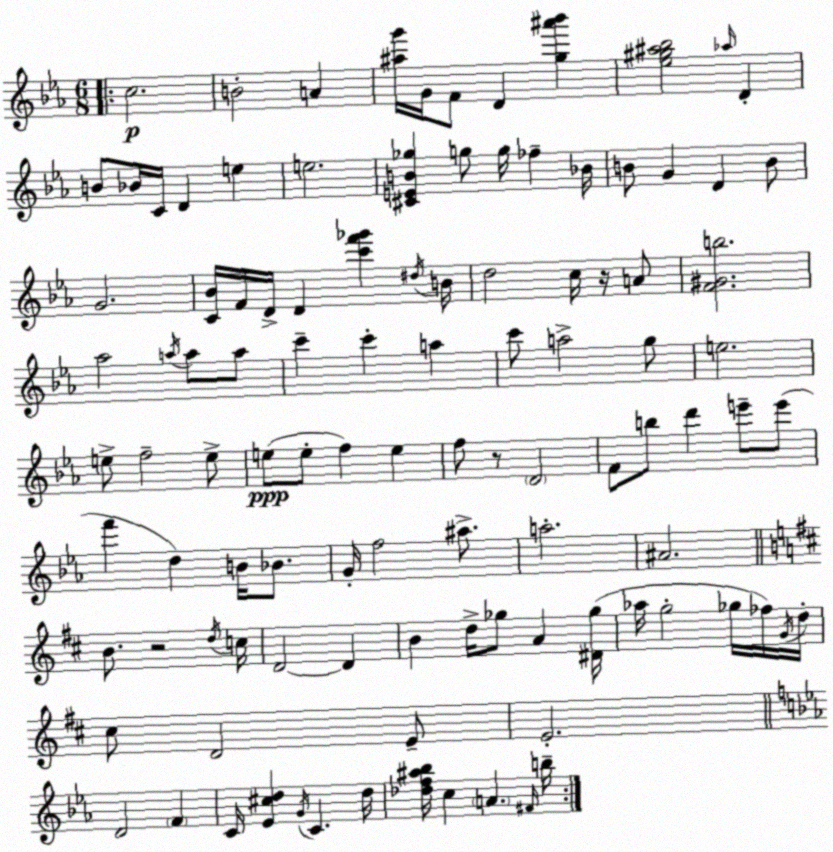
X:1
T:
M:6/8
L:1/8
K:Cm
|: !p!c6 | .=B4 =A2 | [^ag']/2 G/2 F D2 [g^a'b']2 | [e^g^ab]4 {_a/2} .D2 |
=B _B/2 C/2 D2 =e2 | =e6 | [^C=E=B_g]2 =g =g/2 !tenuto!_f2 _B/2 | =B G2 D2 =B |
G6 | [CB]/2 F/2 !accent!D/2 D2 [c'f'_g']2 {/^d/2} =B/2 | d4 c/2 z/2 =A | [F^G=b]6 |
a4 {/=a/2} =a =a | !tenuto!c'2 .c'2 =a2 | c' !accent!=a4 g | =e6 |
!accent!=e !tenuto!f4 !accent!=e | (!ppp!=e .=e f2) =e2 | f z D4 | F =b d'2 !tenuto!=e' (=e' |
f'2 d2) =B/2 _B3/2 | .G/2 f4 !accent!^a3/2 | .=a6 | ^A6 ||
K:D
B3/2 z4 {/d/2} =c/2 | D4- D2 | B2 !accent!d/2 _g A2 ([^D_g]/2 | _a/2 .g4 _g/2 _f/2) {/=G/2} .d/2 |
c D4 !tenuto!E | .E6 ||
K:Eb
D4 F2 | C/2 [E^cd]2 {/G/2} =C3 d/2 | [_df^ab]/2 c2 =A3 {^F/2} !tenuto!=b/2 :|